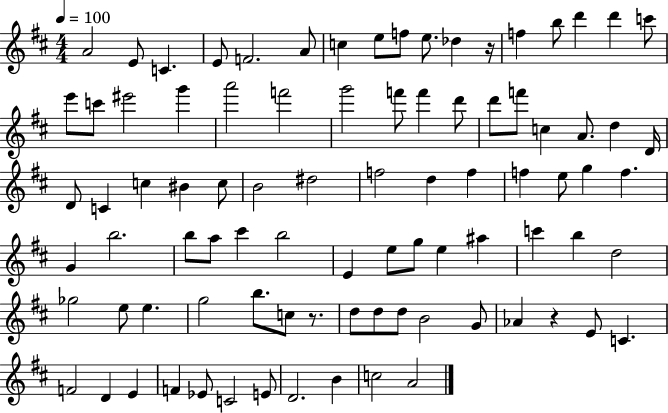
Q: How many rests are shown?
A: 3